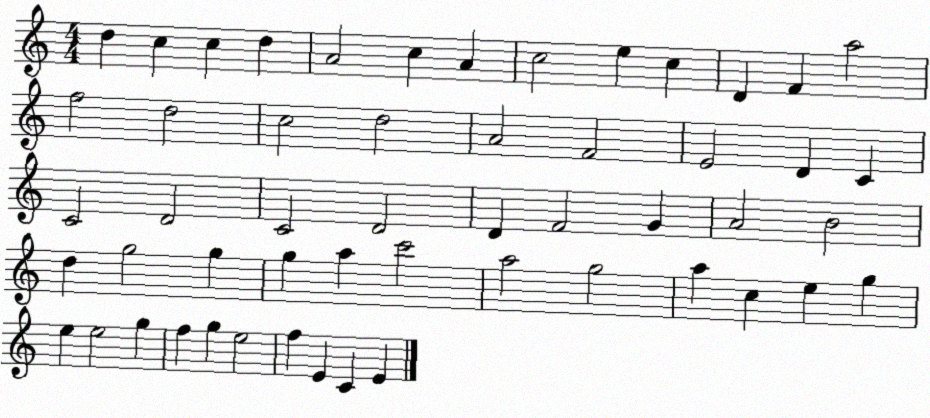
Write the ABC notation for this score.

X:1
T:
M:4/4
L:1/8
K:C
d2 c2 c2 d2 | A4 c2 A2 | c4 e2 c2 | D2 F2 a4 |
f4 d4 | c4 d4 | A4 F4 | E4 D2 C2 |
C4 D4 | C4 D4 | D2 F4 G2 | A4 B4 |
d2 g4 g2 | g2 a2 c'4 | a4 g4 | a2 c2 e2 g2 |
e2 e4 g2 | f2 g2 e4 | f2 E2 C2 E2 |]